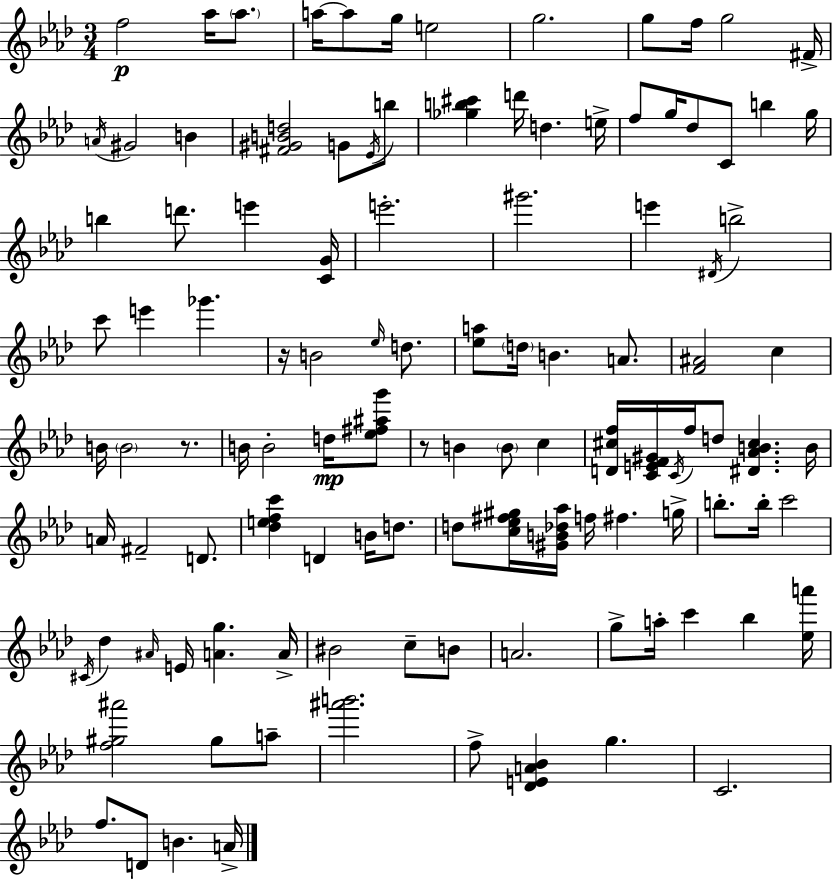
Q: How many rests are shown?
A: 3